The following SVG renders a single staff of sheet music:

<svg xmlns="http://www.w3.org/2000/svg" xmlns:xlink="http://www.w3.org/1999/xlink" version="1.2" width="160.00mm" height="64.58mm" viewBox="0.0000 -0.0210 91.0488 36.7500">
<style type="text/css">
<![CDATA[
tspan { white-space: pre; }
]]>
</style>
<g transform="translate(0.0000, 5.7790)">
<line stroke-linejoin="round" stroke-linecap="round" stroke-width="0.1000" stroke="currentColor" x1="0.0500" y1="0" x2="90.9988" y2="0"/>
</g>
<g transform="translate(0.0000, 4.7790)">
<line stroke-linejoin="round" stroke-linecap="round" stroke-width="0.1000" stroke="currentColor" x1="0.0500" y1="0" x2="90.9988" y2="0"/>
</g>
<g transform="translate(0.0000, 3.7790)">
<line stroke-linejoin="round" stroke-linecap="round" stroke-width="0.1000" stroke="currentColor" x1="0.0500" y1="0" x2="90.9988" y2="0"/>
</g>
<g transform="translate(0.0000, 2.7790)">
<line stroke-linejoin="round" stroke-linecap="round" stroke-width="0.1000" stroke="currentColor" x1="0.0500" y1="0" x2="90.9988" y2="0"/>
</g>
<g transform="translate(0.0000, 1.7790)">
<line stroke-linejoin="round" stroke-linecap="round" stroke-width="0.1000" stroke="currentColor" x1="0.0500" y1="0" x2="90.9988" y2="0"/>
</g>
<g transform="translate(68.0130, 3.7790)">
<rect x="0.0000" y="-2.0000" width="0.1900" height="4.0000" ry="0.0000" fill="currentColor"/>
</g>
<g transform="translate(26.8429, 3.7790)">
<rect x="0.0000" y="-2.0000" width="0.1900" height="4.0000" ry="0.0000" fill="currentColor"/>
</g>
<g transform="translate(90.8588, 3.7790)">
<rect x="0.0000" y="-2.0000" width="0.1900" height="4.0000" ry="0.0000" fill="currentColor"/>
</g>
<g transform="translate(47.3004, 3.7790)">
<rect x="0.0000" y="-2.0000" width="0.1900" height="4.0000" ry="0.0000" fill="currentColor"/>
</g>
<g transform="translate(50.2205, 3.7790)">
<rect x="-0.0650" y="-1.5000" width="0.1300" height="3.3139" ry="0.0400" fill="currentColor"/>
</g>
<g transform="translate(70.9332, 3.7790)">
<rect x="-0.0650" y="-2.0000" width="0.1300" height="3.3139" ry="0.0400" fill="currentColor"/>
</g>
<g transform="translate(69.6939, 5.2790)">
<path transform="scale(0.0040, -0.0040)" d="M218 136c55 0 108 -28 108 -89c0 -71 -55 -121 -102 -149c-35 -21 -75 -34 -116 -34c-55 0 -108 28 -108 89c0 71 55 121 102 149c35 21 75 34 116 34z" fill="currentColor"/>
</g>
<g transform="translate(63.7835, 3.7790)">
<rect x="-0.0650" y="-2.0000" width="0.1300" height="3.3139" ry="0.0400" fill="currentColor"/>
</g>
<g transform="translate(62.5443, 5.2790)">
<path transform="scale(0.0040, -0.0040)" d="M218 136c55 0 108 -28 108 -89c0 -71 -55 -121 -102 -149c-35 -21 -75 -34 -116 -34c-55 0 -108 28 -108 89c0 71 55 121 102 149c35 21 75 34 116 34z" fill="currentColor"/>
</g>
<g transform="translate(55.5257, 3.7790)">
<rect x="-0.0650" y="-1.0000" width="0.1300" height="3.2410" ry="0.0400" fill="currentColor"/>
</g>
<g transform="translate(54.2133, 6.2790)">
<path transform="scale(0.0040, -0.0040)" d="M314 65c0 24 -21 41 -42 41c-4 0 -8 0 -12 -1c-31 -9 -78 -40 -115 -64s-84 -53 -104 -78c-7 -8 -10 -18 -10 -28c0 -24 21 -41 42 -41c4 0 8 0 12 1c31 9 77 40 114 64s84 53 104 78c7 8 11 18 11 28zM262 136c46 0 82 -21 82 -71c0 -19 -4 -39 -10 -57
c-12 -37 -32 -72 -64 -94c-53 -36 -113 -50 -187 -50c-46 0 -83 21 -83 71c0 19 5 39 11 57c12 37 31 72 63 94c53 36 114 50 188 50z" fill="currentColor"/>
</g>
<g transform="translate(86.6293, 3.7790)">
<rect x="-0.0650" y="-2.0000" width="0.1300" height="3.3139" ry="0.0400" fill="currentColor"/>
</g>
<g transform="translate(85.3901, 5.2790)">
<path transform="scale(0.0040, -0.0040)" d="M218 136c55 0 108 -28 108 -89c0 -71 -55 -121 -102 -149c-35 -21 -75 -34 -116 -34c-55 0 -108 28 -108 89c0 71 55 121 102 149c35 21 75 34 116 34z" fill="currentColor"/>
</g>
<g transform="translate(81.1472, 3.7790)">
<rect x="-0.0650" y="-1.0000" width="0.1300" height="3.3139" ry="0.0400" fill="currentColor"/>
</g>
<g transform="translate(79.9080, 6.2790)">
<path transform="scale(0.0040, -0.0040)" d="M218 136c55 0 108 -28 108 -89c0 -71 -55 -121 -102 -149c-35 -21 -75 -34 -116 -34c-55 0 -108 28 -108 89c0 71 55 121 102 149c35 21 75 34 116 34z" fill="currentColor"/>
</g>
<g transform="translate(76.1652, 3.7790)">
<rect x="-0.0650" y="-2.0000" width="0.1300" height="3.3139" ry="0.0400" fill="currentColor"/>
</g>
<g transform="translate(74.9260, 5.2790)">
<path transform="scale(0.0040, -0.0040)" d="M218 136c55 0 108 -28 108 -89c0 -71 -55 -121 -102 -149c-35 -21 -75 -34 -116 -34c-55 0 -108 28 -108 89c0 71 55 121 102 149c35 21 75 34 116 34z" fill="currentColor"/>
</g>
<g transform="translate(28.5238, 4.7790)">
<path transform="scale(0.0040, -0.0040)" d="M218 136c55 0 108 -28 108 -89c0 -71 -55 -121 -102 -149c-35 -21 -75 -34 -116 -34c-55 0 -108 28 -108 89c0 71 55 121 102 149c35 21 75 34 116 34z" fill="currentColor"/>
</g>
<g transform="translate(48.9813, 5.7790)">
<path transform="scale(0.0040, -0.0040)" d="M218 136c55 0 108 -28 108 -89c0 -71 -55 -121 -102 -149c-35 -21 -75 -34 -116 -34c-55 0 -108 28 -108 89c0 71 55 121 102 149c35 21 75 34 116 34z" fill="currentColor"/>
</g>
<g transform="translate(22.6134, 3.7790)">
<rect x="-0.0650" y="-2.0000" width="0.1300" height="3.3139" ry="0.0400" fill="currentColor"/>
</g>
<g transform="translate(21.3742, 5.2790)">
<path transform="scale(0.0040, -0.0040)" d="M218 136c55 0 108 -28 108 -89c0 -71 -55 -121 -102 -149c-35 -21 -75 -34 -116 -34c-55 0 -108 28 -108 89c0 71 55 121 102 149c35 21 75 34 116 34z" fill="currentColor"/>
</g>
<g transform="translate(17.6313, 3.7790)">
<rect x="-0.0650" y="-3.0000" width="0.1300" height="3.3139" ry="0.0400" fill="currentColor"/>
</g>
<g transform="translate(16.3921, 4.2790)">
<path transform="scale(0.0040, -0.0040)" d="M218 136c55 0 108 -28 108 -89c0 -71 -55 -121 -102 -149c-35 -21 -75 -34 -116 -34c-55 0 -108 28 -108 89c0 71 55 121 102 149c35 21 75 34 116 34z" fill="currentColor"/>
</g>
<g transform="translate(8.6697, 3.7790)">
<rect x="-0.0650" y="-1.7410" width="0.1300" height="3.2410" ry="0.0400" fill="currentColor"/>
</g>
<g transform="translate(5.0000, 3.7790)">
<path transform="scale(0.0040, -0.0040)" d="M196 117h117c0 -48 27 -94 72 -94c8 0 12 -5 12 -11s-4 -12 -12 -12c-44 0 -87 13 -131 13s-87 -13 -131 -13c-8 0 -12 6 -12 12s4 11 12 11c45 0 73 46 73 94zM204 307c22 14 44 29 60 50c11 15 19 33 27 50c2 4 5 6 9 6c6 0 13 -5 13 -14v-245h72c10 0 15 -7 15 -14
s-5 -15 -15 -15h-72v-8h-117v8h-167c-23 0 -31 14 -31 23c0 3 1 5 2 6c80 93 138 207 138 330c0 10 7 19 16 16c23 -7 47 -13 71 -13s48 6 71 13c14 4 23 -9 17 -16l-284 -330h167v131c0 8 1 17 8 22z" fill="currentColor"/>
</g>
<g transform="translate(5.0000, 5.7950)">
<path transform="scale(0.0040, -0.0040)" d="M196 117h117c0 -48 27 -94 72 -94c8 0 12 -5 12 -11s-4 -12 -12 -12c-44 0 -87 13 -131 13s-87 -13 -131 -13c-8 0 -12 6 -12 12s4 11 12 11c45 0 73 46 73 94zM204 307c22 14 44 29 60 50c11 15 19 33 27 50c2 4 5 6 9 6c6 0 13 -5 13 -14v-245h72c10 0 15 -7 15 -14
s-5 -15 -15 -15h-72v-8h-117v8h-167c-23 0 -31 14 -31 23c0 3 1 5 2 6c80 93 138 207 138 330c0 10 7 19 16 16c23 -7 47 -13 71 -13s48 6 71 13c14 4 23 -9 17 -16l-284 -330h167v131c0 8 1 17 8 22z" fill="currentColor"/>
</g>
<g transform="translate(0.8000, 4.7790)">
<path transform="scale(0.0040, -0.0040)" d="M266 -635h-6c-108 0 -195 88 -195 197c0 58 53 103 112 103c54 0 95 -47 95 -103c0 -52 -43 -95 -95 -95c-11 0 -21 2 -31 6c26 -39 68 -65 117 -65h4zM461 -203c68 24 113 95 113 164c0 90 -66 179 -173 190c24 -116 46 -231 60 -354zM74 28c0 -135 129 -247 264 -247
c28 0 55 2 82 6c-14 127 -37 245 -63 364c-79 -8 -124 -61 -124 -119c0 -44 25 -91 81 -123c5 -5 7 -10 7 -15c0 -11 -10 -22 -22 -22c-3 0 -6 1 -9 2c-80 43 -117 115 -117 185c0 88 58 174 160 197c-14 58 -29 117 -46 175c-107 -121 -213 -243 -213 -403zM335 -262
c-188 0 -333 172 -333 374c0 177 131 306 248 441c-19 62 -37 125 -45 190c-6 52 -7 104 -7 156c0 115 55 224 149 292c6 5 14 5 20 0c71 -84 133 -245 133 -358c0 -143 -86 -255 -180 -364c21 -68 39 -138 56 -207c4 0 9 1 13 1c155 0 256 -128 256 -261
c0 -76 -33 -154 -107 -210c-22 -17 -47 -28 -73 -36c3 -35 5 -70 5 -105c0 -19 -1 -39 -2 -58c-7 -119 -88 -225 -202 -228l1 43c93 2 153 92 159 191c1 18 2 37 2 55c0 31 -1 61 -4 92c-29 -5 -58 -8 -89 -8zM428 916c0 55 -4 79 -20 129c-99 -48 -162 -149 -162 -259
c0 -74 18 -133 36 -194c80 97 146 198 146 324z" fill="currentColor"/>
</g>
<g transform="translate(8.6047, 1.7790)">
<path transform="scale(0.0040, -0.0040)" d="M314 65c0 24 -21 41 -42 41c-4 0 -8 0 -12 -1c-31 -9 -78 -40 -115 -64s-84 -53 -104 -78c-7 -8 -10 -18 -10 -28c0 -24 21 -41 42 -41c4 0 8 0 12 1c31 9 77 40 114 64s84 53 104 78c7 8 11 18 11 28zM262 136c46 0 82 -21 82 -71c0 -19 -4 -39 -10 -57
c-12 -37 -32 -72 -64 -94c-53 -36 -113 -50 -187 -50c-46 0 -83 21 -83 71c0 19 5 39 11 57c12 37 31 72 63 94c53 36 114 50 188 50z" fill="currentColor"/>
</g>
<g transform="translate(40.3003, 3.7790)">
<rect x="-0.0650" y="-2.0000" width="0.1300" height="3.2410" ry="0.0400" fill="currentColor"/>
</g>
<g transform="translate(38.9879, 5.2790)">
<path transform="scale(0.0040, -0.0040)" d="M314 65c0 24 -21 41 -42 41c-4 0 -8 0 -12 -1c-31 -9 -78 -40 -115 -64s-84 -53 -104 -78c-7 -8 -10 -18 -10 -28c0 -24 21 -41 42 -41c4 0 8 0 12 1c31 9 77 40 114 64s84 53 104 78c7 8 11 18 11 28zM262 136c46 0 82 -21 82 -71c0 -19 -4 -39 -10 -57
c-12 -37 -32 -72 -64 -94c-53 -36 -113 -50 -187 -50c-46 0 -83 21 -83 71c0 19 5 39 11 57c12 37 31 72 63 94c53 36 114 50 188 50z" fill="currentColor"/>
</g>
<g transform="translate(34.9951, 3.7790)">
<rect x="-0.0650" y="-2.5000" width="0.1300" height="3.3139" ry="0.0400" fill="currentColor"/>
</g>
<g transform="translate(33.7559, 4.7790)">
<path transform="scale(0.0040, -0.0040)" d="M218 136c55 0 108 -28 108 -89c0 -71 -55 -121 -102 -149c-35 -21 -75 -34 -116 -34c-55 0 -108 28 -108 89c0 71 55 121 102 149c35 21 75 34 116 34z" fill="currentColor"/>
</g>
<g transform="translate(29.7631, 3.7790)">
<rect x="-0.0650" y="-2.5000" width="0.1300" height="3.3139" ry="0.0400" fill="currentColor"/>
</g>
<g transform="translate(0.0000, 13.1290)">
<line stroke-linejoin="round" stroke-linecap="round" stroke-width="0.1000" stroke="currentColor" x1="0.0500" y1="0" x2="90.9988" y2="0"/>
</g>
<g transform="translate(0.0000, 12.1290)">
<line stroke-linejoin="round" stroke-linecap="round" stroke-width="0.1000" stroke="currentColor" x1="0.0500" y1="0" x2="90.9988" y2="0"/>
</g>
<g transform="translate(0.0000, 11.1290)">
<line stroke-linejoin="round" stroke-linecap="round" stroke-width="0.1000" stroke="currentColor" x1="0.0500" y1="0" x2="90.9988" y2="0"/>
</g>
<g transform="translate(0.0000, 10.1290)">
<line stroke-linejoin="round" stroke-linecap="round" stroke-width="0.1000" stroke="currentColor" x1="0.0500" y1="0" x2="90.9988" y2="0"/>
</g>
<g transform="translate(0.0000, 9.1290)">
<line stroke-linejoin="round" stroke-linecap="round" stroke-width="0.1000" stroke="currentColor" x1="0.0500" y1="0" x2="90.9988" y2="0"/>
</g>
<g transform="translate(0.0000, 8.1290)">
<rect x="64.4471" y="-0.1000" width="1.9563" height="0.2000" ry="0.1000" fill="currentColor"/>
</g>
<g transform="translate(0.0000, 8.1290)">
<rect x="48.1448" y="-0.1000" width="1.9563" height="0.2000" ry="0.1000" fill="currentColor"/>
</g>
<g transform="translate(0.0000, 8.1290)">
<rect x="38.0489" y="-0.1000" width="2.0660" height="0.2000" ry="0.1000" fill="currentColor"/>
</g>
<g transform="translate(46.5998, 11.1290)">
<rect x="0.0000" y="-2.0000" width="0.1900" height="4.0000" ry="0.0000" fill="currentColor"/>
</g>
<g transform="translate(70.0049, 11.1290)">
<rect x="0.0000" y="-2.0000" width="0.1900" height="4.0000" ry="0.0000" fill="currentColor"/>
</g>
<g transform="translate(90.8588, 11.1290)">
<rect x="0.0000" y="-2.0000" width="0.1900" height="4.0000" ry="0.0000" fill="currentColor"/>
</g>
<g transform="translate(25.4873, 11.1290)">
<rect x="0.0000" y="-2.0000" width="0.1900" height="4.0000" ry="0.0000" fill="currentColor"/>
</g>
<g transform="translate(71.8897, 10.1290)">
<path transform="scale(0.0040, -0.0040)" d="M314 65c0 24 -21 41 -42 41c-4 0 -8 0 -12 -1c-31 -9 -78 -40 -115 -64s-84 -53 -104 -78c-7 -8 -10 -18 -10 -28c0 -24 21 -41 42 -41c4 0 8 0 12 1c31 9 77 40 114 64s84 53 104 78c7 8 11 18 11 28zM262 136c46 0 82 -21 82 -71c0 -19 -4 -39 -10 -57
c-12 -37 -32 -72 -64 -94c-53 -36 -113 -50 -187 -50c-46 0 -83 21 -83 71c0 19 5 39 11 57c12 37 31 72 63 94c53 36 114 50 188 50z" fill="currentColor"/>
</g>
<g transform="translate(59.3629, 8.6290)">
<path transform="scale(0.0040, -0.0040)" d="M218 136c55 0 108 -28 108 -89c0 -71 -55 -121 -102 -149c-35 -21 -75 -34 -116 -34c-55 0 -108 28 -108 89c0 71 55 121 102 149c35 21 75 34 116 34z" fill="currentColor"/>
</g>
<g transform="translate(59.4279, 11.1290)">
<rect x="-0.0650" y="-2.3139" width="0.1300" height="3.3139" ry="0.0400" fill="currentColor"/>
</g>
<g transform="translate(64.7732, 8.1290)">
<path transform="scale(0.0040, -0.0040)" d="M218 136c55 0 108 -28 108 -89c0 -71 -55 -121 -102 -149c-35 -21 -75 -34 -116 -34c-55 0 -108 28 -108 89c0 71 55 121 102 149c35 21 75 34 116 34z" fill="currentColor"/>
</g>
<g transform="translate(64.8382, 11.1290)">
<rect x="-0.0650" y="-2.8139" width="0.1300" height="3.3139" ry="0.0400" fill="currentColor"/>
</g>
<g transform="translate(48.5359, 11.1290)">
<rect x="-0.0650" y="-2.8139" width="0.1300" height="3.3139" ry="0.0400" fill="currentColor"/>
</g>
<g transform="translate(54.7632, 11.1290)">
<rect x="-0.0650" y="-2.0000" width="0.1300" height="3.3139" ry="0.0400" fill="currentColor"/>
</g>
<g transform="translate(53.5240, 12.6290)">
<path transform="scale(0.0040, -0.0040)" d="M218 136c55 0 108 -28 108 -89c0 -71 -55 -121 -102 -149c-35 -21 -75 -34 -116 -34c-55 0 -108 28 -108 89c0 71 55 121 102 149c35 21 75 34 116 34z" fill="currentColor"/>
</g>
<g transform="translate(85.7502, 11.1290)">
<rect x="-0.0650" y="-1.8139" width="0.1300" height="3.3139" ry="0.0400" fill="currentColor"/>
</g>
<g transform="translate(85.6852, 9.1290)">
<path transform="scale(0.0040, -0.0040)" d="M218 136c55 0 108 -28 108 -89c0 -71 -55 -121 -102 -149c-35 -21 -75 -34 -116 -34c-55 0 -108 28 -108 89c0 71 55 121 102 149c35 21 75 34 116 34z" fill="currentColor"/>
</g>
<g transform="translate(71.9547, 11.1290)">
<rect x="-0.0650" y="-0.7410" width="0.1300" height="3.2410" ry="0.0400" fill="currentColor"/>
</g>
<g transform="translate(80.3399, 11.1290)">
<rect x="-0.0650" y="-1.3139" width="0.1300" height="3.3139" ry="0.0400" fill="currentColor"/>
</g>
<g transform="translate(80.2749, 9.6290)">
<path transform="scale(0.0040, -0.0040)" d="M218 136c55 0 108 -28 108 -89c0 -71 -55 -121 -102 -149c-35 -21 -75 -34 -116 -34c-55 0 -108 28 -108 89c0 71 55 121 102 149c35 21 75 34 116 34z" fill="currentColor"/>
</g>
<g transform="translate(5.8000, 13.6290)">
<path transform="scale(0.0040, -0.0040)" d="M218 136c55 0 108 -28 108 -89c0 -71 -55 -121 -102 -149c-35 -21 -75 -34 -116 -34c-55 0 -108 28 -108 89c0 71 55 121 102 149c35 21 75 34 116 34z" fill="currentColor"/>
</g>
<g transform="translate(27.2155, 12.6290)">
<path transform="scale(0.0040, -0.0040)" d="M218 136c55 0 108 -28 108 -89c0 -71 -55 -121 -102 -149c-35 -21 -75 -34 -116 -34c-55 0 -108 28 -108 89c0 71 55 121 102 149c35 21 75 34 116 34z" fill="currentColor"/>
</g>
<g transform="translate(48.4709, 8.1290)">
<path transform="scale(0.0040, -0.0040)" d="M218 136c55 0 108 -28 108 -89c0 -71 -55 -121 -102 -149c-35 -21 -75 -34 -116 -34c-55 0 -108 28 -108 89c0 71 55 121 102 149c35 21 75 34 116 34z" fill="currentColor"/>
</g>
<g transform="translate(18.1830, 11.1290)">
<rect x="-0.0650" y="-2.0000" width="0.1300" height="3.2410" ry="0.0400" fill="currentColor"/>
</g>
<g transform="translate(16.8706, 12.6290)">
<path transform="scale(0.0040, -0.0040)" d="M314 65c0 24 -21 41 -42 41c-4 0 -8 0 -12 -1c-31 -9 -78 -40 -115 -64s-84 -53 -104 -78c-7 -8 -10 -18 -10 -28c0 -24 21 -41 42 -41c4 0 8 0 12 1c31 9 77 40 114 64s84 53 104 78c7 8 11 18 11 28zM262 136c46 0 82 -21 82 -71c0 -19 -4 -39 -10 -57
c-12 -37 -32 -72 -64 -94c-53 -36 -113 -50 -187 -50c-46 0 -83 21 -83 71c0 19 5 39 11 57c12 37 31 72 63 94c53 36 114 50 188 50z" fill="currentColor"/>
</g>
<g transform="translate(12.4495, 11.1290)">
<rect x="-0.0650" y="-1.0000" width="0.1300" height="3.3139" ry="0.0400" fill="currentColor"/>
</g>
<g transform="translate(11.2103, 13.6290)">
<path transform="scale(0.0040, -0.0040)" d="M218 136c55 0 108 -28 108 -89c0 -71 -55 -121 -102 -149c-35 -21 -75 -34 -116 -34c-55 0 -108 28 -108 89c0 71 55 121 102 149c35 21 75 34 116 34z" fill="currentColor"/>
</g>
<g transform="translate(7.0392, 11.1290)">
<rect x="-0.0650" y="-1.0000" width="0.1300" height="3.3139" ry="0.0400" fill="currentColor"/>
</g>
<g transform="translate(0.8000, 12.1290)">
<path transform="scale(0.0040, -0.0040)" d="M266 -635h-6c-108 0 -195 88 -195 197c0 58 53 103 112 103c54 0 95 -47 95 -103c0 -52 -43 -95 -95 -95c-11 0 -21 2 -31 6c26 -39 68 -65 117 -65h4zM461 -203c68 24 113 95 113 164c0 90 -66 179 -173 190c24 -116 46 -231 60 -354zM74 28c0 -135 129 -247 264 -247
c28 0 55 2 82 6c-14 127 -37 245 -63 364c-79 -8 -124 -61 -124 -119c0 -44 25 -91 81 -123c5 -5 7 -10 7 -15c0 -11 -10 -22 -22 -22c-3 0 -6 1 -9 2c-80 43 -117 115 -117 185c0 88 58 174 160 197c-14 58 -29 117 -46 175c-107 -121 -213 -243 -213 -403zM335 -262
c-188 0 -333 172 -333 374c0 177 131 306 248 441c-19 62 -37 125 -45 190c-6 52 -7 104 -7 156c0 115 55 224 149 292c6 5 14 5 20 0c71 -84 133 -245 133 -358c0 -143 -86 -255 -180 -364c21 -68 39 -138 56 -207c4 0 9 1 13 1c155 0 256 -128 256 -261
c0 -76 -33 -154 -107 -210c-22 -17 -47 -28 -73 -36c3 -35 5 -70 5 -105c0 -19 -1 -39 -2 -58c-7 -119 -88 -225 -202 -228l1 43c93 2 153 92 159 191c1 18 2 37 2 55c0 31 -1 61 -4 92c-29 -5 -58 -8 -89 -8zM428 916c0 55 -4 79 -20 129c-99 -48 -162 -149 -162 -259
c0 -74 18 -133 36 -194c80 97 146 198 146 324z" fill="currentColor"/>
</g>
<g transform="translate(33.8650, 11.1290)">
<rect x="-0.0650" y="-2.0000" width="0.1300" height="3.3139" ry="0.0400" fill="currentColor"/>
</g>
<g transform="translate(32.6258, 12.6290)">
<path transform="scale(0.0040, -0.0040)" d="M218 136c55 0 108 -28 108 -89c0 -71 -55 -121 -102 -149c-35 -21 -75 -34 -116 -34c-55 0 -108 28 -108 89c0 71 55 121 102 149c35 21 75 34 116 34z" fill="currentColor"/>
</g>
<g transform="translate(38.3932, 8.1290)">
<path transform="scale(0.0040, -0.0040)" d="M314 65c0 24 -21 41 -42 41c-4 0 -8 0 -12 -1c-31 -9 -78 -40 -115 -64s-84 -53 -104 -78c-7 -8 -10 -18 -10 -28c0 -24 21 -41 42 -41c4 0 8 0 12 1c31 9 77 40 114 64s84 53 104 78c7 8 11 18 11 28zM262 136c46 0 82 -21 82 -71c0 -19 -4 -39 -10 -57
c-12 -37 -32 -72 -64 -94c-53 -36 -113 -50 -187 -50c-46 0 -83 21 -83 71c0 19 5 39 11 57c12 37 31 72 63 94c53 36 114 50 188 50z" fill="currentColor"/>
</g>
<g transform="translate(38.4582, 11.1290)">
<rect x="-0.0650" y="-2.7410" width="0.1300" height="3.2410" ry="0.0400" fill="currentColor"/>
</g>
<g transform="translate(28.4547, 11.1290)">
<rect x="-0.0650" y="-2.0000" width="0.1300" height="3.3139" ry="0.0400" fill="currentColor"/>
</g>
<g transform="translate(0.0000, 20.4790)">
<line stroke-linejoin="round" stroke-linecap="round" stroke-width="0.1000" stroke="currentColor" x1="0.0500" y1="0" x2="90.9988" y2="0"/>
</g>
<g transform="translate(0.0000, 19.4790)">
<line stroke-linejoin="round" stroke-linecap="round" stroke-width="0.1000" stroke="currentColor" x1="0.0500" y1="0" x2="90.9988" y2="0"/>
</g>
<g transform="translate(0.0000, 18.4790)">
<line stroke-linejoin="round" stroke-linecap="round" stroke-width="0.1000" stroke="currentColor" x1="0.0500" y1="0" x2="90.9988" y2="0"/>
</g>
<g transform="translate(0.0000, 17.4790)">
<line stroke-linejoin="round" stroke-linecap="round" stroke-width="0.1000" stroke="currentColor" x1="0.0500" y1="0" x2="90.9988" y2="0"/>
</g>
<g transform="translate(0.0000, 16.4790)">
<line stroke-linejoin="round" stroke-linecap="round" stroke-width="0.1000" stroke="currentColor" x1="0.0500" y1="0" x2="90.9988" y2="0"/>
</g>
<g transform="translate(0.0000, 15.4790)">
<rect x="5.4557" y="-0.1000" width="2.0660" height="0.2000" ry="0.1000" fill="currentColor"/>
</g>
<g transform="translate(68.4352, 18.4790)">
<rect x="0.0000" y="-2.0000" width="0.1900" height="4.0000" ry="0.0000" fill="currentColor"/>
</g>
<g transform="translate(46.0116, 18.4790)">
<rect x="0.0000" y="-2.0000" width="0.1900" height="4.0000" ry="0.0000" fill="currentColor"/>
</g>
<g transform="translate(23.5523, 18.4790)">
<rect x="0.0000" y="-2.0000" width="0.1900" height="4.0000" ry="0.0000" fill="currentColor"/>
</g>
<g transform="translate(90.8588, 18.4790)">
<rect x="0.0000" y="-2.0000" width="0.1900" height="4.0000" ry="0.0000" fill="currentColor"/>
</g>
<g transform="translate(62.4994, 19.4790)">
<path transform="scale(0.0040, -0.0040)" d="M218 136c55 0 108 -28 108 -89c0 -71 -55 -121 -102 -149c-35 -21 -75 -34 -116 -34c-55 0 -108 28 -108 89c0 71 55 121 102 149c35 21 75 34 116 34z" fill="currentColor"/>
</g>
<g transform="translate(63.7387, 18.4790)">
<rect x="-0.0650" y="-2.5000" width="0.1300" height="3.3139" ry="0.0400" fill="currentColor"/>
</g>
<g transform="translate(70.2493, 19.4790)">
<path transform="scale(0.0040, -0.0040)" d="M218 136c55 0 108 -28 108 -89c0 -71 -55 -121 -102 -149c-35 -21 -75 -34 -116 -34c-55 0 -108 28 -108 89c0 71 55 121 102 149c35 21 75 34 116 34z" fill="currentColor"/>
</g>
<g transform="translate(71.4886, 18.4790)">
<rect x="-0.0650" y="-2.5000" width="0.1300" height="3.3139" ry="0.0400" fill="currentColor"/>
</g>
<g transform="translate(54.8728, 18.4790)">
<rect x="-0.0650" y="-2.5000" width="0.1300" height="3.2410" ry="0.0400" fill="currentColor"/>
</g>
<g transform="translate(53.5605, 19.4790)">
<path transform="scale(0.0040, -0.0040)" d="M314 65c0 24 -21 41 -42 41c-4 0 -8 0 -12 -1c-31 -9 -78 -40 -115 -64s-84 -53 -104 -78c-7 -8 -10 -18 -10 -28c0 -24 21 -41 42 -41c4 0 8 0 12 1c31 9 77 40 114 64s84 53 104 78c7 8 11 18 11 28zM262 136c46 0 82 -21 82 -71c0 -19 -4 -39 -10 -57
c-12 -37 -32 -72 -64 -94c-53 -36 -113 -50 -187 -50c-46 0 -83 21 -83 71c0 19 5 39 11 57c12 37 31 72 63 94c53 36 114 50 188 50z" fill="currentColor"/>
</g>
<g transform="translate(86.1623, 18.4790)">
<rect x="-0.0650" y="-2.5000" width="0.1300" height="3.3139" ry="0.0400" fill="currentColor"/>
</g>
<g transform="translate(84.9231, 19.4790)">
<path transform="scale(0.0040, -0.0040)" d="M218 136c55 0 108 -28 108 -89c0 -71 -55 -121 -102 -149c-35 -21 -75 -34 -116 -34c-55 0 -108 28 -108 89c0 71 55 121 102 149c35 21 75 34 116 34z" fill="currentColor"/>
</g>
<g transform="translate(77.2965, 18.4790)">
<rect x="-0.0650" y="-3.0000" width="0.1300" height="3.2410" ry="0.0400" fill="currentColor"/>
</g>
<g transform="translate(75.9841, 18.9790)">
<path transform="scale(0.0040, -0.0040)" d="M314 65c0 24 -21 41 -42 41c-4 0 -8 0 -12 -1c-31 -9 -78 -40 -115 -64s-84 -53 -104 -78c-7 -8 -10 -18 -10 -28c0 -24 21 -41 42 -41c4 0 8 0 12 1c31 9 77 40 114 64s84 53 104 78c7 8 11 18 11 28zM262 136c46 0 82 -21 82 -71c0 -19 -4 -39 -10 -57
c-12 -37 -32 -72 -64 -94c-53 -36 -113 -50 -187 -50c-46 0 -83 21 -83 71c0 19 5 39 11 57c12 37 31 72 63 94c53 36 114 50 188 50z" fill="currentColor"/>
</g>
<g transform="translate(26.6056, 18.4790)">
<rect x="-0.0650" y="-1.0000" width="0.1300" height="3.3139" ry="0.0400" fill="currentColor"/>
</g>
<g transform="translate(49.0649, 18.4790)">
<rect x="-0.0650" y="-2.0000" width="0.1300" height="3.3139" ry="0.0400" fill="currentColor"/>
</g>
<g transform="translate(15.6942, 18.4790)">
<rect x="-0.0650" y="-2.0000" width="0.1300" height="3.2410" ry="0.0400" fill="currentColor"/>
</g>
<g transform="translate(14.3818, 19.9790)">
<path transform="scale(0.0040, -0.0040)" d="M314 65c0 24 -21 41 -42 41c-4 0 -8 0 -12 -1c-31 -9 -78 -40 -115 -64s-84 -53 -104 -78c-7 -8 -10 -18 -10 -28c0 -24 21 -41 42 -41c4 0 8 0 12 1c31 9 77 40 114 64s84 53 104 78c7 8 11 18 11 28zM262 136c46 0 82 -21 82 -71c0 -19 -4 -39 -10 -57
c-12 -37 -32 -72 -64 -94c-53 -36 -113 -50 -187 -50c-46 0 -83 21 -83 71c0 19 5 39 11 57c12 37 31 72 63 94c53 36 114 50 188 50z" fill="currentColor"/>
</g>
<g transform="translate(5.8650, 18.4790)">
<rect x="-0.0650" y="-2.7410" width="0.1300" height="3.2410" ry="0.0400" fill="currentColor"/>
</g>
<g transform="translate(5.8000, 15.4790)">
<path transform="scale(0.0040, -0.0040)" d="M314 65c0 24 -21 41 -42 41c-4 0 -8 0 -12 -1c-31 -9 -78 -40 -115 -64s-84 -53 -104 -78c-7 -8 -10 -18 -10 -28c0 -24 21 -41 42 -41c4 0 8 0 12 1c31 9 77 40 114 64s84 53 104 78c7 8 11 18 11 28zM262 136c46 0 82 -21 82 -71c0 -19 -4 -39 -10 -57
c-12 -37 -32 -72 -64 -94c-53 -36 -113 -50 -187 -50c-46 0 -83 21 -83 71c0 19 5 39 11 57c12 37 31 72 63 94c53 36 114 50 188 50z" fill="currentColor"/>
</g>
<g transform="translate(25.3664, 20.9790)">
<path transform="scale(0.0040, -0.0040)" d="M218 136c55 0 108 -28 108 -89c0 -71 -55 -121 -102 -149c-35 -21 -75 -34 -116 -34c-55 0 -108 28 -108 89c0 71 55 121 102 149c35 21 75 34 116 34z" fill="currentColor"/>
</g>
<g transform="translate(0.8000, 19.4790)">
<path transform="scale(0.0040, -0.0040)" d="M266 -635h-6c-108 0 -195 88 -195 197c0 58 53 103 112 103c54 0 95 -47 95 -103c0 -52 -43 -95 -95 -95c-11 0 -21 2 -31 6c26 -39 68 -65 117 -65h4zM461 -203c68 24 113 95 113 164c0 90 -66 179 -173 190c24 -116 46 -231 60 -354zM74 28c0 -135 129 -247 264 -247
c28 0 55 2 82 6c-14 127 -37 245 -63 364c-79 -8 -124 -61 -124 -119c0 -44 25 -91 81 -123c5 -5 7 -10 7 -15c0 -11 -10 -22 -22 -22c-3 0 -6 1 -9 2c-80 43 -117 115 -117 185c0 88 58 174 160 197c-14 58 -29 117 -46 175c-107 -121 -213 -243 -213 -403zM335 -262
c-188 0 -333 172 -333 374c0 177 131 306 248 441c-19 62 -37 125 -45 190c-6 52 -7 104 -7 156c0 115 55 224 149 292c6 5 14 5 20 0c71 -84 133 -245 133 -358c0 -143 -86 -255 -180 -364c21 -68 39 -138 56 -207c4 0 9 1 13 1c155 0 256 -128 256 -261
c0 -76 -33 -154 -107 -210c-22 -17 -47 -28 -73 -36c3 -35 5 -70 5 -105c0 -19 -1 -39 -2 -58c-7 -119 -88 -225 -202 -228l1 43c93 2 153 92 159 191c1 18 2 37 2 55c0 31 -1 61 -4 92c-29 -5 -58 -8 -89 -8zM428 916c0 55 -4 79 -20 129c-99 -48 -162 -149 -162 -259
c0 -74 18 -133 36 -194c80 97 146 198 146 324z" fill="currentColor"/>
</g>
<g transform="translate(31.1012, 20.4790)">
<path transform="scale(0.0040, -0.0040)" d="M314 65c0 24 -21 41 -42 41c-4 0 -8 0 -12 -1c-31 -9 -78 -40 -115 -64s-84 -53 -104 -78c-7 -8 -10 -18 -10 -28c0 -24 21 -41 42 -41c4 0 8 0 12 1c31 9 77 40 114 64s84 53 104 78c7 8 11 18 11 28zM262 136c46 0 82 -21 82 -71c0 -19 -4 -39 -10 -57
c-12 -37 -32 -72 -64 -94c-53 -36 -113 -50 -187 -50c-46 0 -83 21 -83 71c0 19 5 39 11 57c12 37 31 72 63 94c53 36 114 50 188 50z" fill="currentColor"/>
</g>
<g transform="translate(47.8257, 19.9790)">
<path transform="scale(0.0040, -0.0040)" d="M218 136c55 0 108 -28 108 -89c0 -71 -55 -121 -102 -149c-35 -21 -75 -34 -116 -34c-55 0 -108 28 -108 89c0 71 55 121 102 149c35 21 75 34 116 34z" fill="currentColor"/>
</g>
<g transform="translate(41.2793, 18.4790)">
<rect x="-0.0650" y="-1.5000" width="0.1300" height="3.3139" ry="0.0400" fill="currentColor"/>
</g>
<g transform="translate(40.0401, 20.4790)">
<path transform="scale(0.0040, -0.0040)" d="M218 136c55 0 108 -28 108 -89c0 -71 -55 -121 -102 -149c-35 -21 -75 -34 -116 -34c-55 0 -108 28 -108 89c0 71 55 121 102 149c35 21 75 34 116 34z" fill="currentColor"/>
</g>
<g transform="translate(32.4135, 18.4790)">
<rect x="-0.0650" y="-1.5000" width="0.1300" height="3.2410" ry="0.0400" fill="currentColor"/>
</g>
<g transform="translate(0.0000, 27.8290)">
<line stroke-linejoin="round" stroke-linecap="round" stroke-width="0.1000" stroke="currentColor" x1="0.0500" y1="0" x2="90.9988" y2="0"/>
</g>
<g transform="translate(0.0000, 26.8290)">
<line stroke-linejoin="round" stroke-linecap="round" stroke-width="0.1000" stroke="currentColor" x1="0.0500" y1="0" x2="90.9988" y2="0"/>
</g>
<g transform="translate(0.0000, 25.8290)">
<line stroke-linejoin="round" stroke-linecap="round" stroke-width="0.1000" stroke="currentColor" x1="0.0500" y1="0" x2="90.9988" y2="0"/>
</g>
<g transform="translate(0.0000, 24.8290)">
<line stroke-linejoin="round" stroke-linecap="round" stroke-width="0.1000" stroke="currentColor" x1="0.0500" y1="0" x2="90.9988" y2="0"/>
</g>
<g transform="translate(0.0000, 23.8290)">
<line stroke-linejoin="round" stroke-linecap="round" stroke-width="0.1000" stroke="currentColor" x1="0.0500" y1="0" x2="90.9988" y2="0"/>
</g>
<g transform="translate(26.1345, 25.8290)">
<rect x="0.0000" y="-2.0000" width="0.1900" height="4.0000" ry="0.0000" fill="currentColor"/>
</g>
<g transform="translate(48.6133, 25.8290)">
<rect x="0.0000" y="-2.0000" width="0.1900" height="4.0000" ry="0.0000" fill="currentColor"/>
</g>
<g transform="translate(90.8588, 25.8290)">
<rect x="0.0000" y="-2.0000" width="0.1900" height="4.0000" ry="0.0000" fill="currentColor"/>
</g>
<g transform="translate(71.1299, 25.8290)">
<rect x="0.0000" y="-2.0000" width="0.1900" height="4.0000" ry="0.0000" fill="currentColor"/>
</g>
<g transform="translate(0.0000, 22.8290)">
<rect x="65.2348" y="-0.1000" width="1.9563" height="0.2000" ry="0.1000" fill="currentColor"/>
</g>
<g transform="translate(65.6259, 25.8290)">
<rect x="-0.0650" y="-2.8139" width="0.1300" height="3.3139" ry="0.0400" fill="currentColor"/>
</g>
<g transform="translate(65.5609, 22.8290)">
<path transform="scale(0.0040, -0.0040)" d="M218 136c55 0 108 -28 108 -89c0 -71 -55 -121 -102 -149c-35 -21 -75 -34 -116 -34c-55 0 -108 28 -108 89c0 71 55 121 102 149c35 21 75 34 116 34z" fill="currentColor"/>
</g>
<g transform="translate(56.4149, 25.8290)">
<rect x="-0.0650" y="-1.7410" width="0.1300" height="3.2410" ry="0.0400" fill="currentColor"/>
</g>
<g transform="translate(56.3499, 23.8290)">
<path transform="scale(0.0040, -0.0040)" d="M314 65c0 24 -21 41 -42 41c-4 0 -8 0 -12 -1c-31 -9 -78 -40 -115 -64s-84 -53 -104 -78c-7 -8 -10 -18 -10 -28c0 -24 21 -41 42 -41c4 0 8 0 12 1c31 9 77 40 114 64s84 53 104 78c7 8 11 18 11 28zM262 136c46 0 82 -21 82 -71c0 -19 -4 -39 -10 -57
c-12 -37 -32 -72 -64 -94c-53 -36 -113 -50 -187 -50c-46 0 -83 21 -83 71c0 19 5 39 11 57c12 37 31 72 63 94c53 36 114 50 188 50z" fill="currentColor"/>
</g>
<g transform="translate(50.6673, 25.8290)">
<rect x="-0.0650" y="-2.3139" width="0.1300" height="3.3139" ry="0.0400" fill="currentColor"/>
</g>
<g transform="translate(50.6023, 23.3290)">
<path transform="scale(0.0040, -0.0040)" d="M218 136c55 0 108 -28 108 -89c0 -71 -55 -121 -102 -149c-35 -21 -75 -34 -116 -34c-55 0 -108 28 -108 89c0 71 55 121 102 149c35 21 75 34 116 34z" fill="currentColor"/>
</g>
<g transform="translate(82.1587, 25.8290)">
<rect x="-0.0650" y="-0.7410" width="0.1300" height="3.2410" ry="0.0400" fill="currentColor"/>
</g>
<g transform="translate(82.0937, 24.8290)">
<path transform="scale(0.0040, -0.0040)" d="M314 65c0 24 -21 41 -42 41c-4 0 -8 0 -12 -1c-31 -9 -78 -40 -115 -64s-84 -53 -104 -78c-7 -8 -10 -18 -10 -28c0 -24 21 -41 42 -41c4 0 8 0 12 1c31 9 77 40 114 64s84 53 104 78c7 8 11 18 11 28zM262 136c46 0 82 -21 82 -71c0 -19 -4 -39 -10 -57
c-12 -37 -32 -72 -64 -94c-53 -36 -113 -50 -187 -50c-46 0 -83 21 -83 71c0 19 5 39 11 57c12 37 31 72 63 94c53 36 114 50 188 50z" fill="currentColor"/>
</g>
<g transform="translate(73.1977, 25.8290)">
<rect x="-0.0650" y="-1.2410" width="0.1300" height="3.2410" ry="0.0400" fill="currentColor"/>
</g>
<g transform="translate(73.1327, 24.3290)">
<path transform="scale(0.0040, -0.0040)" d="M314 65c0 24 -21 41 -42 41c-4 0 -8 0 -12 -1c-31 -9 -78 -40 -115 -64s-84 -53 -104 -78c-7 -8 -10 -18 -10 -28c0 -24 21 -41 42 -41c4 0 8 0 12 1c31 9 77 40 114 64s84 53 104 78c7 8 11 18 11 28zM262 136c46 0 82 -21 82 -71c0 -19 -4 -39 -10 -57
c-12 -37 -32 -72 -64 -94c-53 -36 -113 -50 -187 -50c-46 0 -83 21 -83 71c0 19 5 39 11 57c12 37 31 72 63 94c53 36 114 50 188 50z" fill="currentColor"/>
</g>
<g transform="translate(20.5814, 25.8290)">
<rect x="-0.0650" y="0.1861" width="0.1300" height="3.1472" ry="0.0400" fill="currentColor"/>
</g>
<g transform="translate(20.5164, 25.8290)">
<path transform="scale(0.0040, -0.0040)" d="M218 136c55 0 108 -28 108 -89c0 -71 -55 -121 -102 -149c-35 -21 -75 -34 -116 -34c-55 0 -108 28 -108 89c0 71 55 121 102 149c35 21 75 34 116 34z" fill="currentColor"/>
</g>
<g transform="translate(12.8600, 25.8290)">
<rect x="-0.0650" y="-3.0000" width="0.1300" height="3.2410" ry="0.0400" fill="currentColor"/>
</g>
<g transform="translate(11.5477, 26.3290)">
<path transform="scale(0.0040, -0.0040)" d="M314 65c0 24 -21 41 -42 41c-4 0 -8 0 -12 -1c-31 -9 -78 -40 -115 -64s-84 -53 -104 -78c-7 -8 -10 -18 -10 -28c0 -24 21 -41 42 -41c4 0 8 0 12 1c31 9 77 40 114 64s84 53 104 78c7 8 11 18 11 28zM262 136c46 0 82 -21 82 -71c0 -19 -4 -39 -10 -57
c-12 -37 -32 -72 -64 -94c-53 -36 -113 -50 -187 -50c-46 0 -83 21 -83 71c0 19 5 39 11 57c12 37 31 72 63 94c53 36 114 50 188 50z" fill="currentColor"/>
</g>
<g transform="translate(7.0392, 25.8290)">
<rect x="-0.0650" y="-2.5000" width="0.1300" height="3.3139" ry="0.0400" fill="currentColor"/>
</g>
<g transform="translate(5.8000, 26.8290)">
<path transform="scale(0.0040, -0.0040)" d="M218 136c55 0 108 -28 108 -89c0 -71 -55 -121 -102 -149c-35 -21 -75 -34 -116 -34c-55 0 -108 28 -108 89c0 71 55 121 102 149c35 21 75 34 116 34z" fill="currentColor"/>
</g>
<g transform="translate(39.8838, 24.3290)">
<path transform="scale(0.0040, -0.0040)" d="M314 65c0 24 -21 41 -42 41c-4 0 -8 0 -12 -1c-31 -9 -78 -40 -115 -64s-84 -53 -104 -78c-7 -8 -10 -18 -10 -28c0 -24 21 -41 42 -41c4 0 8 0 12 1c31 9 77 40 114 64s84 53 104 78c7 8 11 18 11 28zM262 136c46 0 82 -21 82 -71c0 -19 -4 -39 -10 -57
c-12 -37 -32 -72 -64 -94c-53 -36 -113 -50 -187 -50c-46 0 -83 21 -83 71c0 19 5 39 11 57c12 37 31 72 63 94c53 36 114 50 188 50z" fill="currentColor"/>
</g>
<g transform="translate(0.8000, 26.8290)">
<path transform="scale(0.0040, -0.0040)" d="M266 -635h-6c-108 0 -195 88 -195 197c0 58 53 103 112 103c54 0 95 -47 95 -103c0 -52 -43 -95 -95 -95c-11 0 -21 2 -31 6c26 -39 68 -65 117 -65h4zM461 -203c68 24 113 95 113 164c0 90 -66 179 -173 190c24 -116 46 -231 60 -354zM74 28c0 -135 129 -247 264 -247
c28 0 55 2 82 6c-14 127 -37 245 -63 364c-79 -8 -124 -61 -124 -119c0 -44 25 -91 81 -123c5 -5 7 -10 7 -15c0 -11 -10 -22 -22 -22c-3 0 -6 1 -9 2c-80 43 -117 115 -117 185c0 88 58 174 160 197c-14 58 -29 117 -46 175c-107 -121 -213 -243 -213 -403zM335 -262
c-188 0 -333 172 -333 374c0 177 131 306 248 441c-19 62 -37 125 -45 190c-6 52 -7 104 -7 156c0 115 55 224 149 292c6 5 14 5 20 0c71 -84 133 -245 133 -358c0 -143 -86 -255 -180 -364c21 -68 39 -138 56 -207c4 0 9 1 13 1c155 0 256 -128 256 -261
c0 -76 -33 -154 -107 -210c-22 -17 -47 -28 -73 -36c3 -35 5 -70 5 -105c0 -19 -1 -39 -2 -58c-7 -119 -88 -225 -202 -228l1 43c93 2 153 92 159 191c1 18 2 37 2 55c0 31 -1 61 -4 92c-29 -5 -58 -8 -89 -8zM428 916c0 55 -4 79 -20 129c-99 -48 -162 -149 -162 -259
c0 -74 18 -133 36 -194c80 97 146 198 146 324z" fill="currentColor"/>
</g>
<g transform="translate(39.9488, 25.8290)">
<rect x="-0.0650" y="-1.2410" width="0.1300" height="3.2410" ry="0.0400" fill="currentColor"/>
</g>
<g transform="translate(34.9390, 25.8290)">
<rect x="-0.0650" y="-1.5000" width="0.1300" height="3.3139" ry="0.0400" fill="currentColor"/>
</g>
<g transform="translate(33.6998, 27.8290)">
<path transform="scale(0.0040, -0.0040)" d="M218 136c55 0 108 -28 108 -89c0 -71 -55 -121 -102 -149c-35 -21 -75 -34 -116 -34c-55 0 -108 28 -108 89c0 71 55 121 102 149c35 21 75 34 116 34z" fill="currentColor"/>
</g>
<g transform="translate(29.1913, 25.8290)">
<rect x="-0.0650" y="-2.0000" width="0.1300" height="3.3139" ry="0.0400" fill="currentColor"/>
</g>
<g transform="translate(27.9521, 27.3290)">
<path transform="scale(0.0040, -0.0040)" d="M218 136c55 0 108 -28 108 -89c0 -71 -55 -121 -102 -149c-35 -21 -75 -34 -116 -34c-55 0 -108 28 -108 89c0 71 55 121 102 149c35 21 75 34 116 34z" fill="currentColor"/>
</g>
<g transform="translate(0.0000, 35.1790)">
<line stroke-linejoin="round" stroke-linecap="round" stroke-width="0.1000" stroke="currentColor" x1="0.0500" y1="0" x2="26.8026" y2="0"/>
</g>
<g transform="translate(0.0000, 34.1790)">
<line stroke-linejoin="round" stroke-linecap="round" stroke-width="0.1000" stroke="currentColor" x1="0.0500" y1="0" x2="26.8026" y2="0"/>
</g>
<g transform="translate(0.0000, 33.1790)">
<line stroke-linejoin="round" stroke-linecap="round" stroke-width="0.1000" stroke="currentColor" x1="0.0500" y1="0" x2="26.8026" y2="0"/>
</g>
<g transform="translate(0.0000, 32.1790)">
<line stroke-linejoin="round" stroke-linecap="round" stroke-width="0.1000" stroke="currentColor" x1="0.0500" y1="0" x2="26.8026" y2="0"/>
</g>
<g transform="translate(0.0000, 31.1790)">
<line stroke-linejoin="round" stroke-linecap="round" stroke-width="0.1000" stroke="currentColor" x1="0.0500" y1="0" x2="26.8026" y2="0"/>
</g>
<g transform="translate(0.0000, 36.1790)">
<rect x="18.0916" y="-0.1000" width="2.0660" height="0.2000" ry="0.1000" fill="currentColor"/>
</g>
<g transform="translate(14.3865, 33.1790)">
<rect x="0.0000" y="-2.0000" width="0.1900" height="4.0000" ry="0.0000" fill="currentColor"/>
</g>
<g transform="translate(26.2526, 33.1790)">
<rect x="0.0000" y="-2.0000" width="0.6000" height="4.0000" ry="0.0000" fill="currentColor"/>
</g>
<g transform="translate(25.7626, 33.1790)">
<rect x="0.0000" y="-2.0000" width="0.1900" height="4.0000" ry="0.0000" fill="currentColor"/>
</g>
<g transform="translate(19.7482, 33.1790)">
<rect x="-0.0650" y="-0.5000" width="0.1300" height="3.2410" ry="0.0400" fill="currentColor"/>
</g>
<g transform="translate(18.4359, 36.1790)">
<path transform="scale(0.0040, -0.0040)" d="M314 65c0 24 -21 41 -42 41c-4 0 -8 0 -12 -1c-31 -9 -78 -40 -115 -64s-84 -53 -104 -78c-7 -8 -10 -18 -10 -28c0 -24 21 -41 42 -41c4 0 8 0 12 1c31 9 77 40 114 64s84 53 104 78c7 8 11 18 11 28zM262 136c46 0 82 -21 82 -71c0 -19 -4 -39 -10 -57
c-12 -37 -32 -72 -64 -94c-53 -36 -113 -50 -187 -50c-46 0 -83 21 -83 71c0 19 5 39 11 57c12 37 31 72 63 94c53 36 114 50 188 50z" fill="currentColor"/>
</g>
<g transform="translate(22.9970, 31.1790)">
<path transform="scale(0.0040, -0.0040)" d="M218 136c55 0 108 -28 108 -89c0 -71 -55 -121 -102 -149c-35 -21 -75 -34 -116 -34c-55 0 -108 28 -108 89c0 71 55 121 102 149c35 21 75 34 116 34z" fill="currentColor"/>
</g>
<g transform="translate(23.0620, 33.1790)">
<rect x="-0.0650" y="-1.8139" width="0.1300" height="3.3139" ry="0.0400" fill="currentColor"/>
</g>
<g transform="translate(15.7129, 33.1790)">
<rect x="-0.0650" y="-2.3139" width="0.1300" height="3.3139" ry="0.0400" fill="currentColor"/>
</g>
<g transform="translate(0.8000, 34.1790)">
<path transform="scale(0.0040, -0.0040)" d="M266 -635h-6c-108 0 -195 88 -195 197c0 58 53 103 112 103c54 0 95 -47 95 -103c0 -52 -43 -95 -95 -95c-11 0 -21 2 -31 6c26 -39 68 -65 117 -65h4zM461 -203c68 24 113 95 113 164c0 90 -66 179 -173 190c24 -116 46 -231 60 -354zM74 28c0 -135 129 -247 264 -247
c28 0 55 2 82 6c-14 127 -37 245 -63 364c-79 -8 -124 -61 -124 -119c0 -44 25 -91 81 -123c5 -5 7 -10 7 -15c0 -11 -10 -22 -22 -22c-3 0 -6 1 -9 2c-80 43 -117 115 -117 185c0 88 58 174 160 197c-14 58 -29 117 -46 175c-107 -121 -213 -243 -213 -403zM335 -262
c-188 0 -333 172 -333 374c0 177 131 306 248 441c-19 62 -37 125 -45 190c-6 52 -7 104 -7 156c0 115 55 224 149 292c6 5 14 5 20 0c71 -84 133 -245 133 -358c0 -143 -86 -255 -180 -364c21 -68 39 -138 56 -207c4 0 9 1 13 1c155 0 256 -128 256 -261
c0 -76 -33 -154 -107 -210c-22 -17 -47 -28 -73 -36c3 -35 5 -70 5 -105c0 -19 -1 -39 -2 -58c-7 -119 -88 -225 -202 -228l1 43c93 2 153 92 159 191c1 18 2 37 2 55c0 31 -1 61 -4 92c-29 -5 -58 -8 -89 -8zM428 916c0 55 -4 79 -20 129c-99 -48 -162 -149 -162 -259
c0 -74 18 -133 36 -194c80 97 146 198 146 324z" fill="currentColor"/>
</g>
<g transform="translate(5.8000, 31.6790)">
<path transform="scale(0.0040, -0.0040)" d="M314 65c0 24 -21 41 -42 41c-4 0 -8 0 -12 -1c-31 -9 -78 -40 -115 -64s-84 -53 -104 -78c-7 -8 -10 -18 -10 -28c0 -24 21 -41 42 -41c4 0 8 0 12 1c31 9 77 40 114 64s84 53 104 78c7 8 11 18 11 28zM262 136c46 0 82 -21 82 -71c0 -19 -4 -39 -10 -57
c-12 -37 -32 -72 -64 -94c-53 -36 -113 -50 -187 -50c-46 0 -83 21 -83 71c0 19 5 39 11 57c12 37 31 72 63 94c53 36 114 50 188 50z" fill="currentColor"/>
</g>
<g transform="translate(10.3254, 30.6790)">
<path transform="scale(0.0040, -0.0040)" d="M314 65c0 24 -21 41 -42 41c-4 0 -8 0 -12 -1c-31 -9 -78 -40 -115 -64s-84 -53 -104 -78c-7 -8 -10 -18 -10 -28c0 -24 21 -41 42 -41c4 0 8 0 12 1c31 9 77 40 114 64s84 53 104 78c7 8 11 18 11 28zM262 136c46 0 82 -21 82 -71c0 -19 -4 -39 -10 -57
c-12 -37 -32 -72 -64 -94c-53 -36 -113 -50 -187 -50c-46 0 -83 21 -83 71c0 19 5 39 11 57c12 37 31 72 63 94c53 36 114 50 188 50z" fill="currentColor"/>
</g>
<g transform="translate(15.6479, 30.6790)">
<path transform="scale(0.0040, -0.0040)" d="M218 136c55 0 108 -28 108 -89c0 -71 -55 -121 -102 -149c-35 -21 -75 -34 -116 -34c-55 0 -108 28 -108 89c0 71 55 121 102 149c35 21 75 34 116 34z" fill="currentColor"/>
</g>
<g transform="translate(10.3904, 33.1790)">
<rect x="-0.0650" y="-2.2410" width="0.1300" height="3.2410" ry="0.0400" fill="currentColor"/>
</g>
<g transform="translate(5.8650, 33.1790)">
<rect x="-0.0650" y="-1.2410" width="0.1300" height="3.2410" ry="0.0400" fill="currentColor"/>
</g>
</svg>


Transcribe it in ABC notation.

X:1
T:
M:4/4
L:1/8
K:C
f4 A2 F2 | G2 G2 F4 | E2 D4 F2 | F2 F2 D2 F2 |
D2 D2 F4 | F2 F2 a4 | a2 F2 g2 a2 | d4 e2 f2 |
a4 F4 | D2 E4 E2 | F2 G4 G2 | G2 A4 G2 |
G2 A4 B2 | F2 E2 e4 | g2 f4 a2 | e4 d4 |
e4 g4 | g2 C4 f2 |]